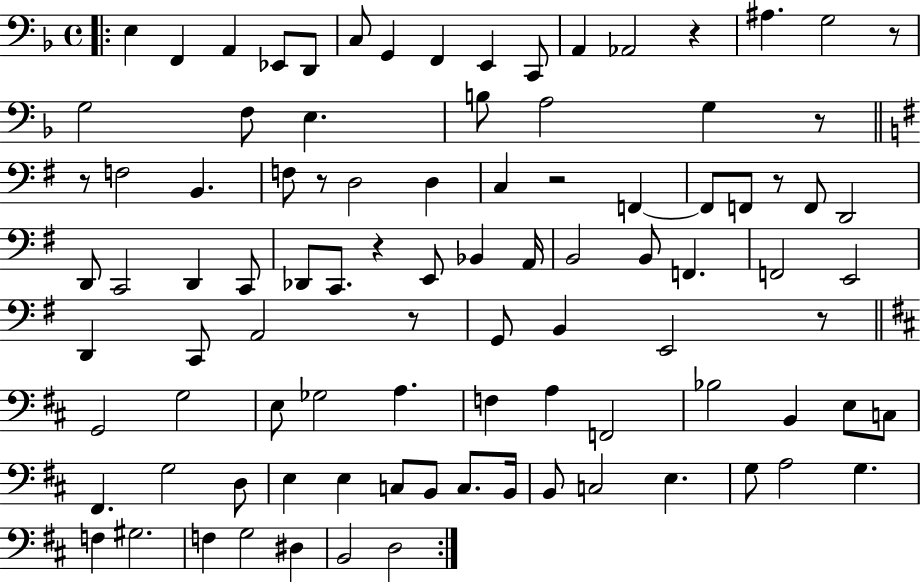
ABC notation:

X:1
T:
M:C
L:1/8
K:F clef=bass
|: E,2 F,,2 A,,2 _E,, D,, | C, G,,2 F,,2 E,,2 C,, | A,,2 _A,,4 z2 | ^A,3 G,4 z |
G,4 F, E,3 | =B, A,4 G,2 z ||
K:Em clef=bass
z =F,4 B,,3 | =F, z D,4 D,2 | C,2 z4 =F,,2- | =F,, =F,, z =F,, D,,4 |
D,, C,,4 D,,2 C,, | _D,, C,,3/2 z2 E,, _B,,2 A,,/2 | B,,4 B,, =F,,3 | =F,,4 E,,4 |
D,,2 C,, A,,4 z | G,, B,,2 E,,4 z ||
K:Bm clef=bass
G,,4 G,4 | E, _G,4 A,3 | =F,2 A,2 =F,,4 | _B,4 =B,,2 E, =C, |
F,,3 G,4 D, | E,2 E,2 =C, B,, =C,3/2 B,,/2 | B,, =C,4 E,3 | G, A,4 G,3 |
=F,2 ^G,6 | =F,2 G,4 ^D,2 | B,,4 D,4 :|